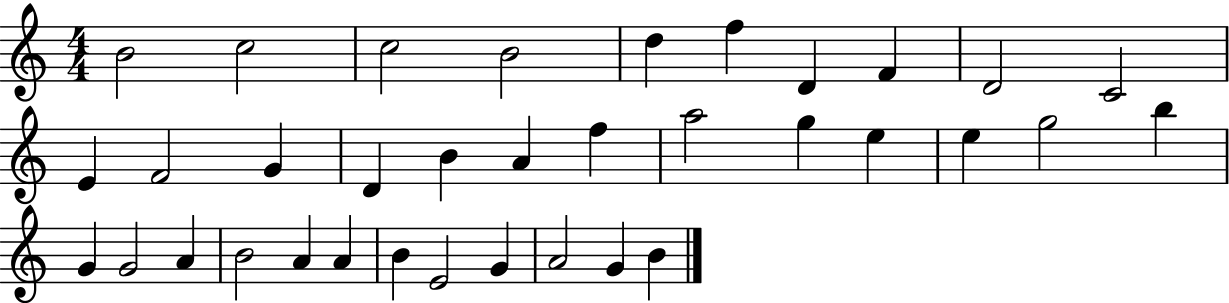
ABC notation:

X:1
T:
M:4/4
L:1/8
K:C
B4 c4 | c4 B4 | d2 f2 D2 F2 | D4 C4 |
E2 F4 G2 | D2 B2 A2 f2 | a4 g2 e2 | e2 g4 b2 |
G2 G4 A2 | B4 A2 A2 | B2 E4 G2 | A4 G2 B2 |]